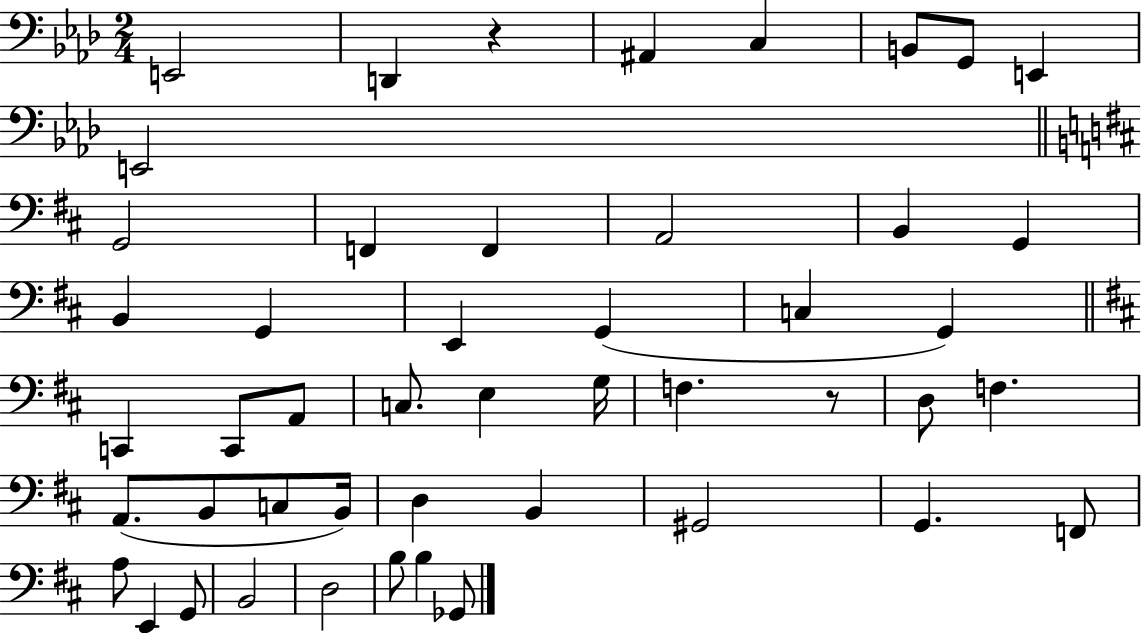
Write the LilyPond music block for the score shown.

{
  \clef bass
  \numericTimeSignature
  \time 2/4
  \key aes \major
  e,2 | d,4 r4 | ais,4 c4 | b,8 g,8 e,4 | \break e,2 | \bar "||" \break \key d \major g,2 | f,4 f,4 | a,2 | b,4 g,4 | \break b,4 g,4 | e,4 g,4( | c4 g,4) | \bar "||" \break \key d \major c,4 c,8 a,8 | c8. e4 g16 | f4. r8 | d8 f4. | \break a,8.( b,8 c8 b,16) | d4 b,4 | gis,2 | g,4. f,8 | \break a8 e,4 g,8 | b,2 | d2 | b8 b4 ges,8 | \break \bar "|."
}